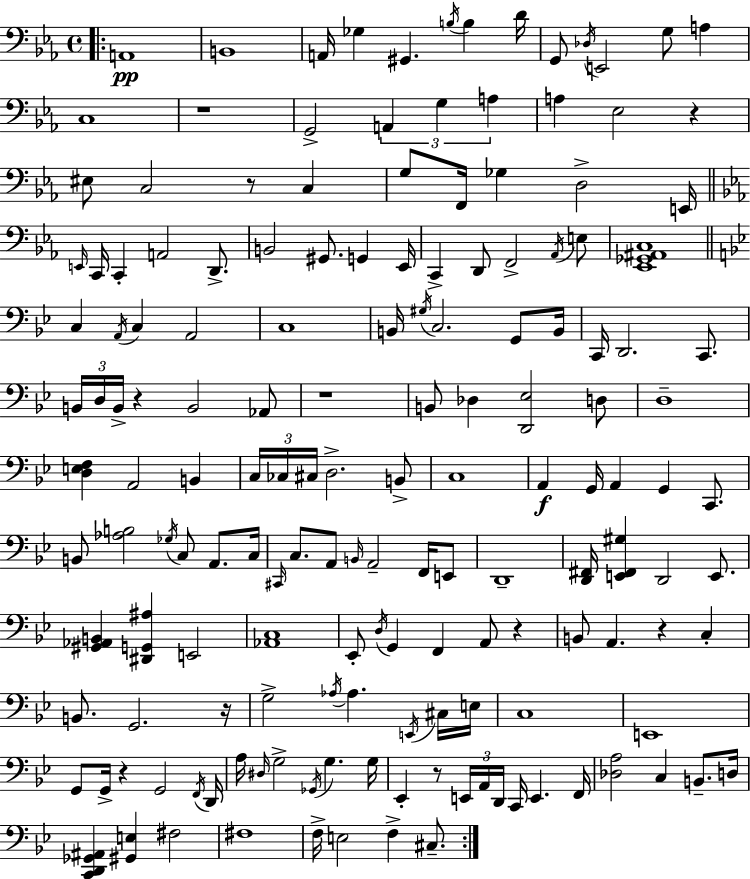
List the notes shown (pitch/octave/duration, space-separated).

A2/w B2/w A2/s Gb3/q G#2/q. {B3/s} B3/q D4/s G2/e {Db3/s} E2/h G3/e A3/q C3/w R/w G2/h 3(A2/q G3/q A3/q) A3/q Eb3/h R/q E#3/e C3/h R/e C3/q G3/e F2/s Gb3/q D3/h E2/s {E2/s} C2/s C2/q A2/h D2/e. B2/h G#2/e. G2/q Eb2/s C2/q D2/e F2/h {Ab2/s} E3/e [Eb2,Gb2,A#2,C3]/w C3/q {A2/s} C3/q A2/h C3/w B2/s {G#3/s} C3/h. G2/e B2/s C2/s D2/h. C2/e. 3(B2/s D3/s B2/s) R/q B2/h Ab2/e R/w B2/e Db3/q [D2,Eb3]/h D3/e D3/w [D3,E3,F3]/q A2/h B2/q 3(C3/s Cb3/s C#3/s) D3/h. B2/e C3/w A2/q G2/s A2/q G2/q C2/e. B2/e [Ab3,B3]/h {Gb3/s} C3/e A2/e. C3/s {C#2/s} C3/e. A2/e {B2/s} A2/h F2/s E2/e D2/w [D2,F#2]/s [E2,F#2,G#3]/q D2/h E2/e. [G#2,Ab2,B2]/q [D#2,G2,A#3]/q E2/h [Ab2,C3]/w Eb2/e {D3/s} G2/q F2/q A2/e R/q B2/e A2/q. R/q C3/q B2/e. G2/h. R/s G3/h {Ab3/s} Ab3/q. {E2/s} C#3/s E3/s C3/w E2/w G2/e G2/s R/q G2/h {F2/s} D2/s A3/s {D#3/s} G3/h {Gb2/s} G3/q. G3/s Eb2/q R/e 3(E2/s A2/s D2/s) C2/s E2/q. F2/s [Db3,A3]/h C3/q B2/e. D3/s [C2,D2,Gb2,A#2]/q [G#2,E3]/q F#3/h F#3/w F3/s E3/h F3/q C#3/e.